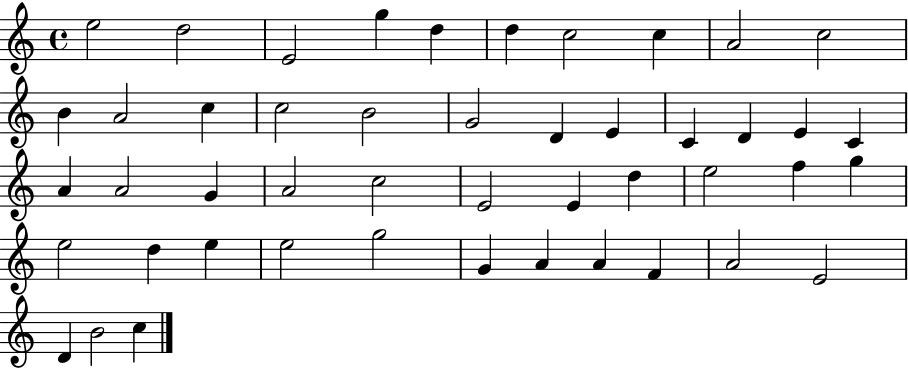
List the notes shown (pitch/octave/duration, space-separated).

E5/h D5/h E4/h G5/q D5/q D5/q C5/h C5/q A4/h C5/h B4/q A4/h C5/q C5/h B4/h G4/h D4/q E4/q C4/q D4/q E4/q C4/q A4/q A4/h G4/q A4/h C5/h E4/h E4/q D5/q E5/h F5/q G5/q E5/h D5/q E5/q E5/h G5/h G4/q A4/q A4/q F4/q A4/h E4/h D4/q B4/h C5/q